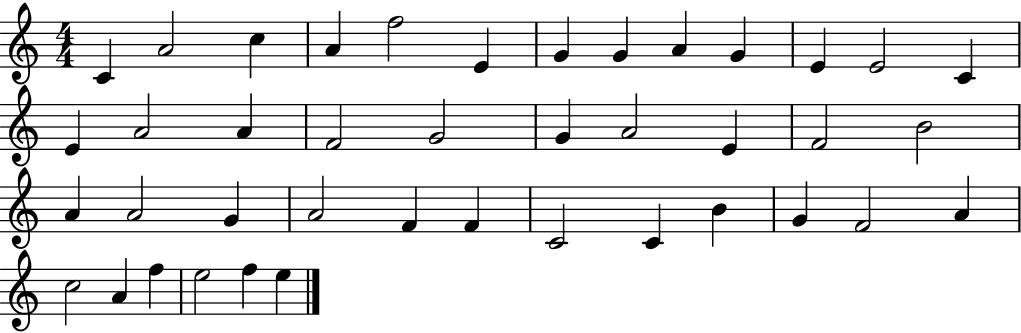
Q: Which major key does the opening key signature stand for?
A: C major